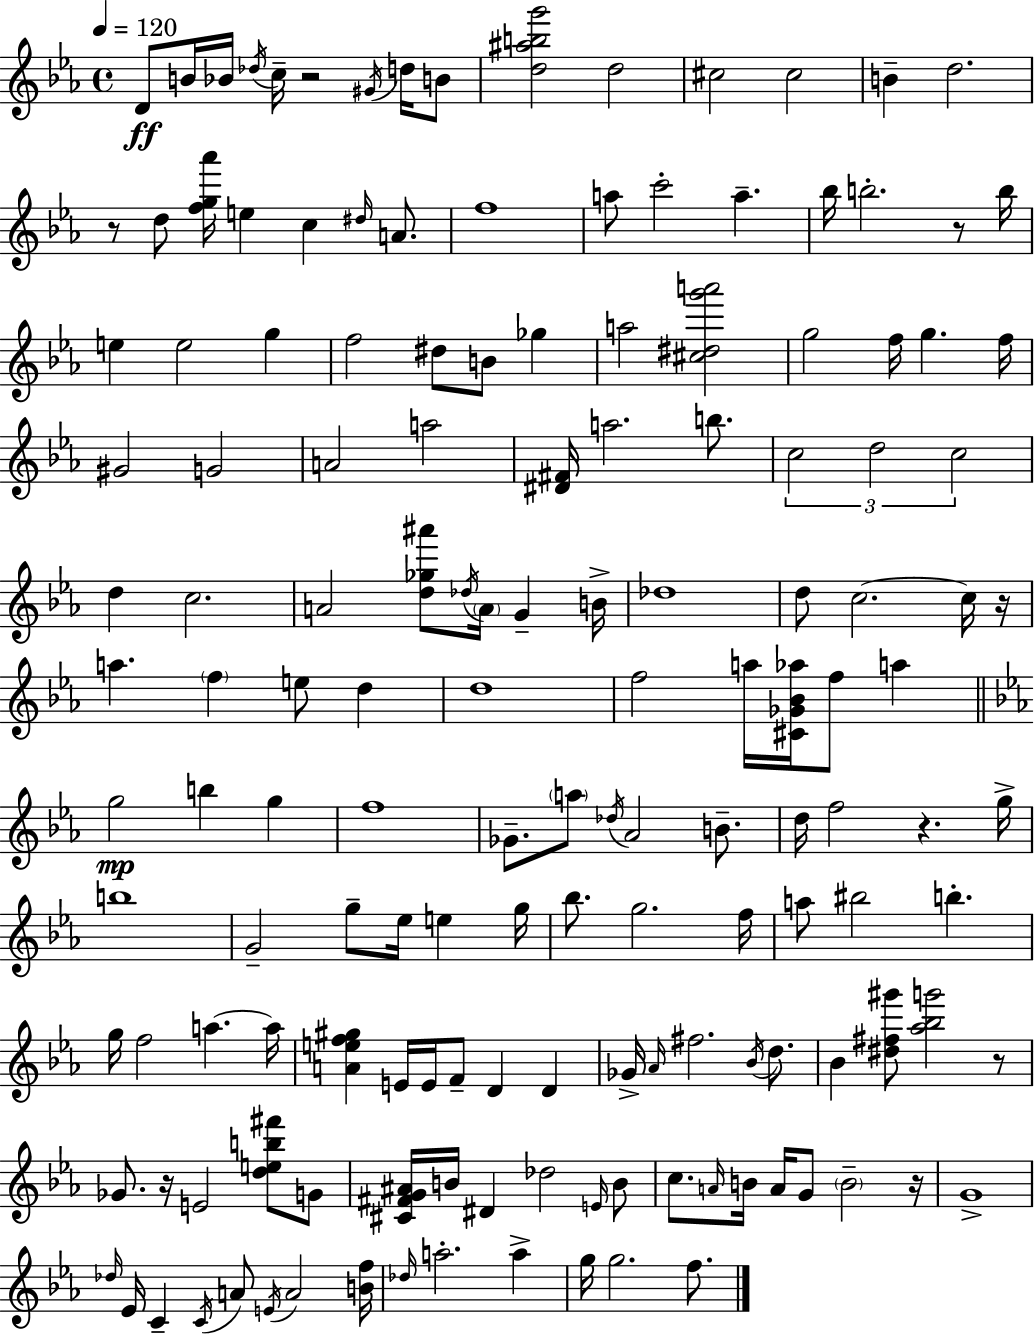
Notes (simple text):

D4/e B4/s Bb4/s {Db5/s} C5/s R/h {G#4/s} D5/s B4/e [D5,A#5,B5,G6]/h D5/h C#5/h C#5/h B4/q D5/h. R/e D5/e [F5,G5,Ab6]/s E5/q C5/q {D#5/s} A4/e. F5/w A5/e C6/h A5/q. Bb5/s B5/h. R/e B5/s E5/q E5/h G5/q F5/h D#5/e B4/e Gb5/q A5/h [C#5,D#5,G6,A6]/h G5/h F5/s G5/q. F5/s G#4/h G4/h A4/h A5/h [D#4,F#4]/s A5/h. B5/e. 3(C5/h D5/h C5/h) D5/q C5/h. A4/h [D5,Gb5,A#6]/e {Db5/s} A4/s G4/q B4/s Db5/w D5/e C5/h. C5/s R/s A5/q. F5/q E5/e D5/q D5/w F5/h A5/s [C#4,Gb4,Bb4,Ab5]/s F5/e A5/q G5/h B5/q G5/q F5/w Gb4/e. A5/e {Db5/s} Ab4/h B4/e. D5/s F5/h R/q. G5/s B5/w G4/h G5/e Eb5/s E5/q G5/s Bb5/e. G5/h. F5/s A5/e B#5/h B5/q. G5/s F5/h A5/q. A5/s [A4,E5,F5,G#5]/q E4/s E4/s F4/e D4/q D4/q Gb4/s {Ab4/s} F#5/h. {Bb4/s} D5/e. Bb4/q [D#5,F#5,G#6]/e [Ab5,Bb5,G6]/h R/e Gb4/e. R/s E4/h [D5,E5,B5,F#6]/e G4/e [C#4,F#4,G4,A#4]/s B4/s D#4/q Db5/h {E4/s} B4/e C5/e. {A4/s} B4/s A4/s G4/e B4/h R/s G4/w {Db5/s} Eb4/s C4/q {C4/s} A4/e {E4/s} A4/h [B4,F5]/s {Db5/s} A5/h. A5/q G5/s G5/h. F5/e.